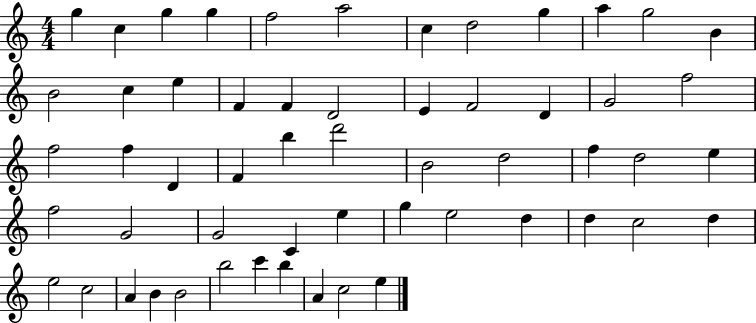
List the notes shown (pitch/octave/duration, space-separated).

G5/q C5/q G5/q G5/q F5/h A5/h C5/q D5/h G5/q A5/q G5/h B4/q B4/h C5/q E5/q F4/q F4/q D4/h E4/q F4/h D4/q G4/h F5/h F5/h F5/q D4/q F4/q B5/q D6/h B4/h D5/h F5/q D5/h E5/q F5/h G4/h G4/h C4/q E5/q G5/q E5/h D5/q D5/q C5/h D5/q E5/h C5/h A4/q B4/q B4/h B5/h C6/q B5/q A4/q C5/h E5/q